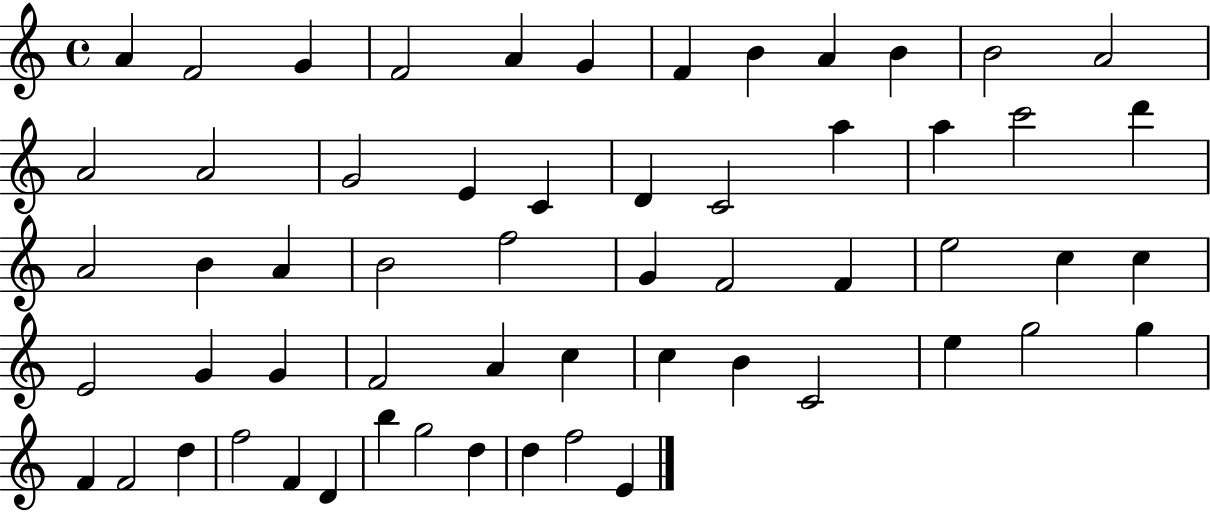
A4/q F4/h G4/q F4/h A4/q G4/q F4/q B4/q A4/q B4/q B4/h A4/h A4/h A4/h G4/h E4/q C4/q D4/q C4/h A5/q A5/q C6/h D6/q A4/h B4/q A4/q B4/h F5/h G4/q F4/h F4/q E5/h C5/q C5/q E4/h G4/q G4/q F4/h A4/q C5/q C5/q B4/q C4/h E5/q G5/h G5/q F4/q F4/h D5/q F5/h F4/q D4/q B5/q G5/h D5/q D5/q F5/h E4/q